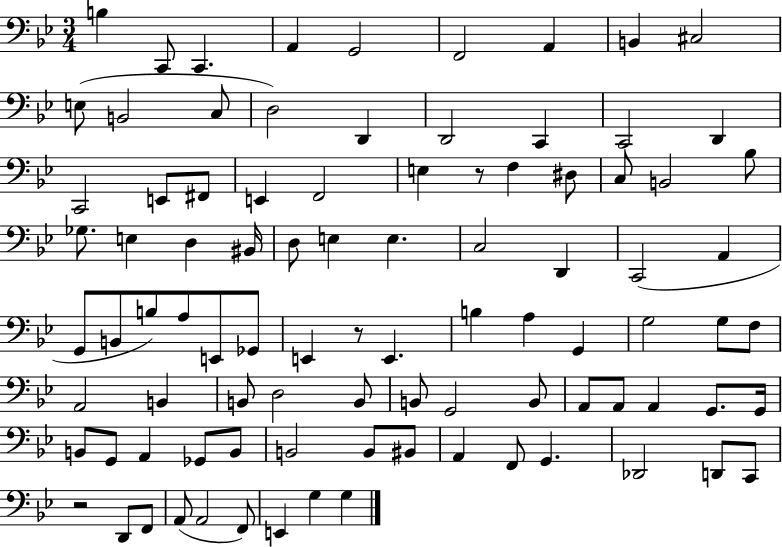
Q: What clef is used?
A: bass